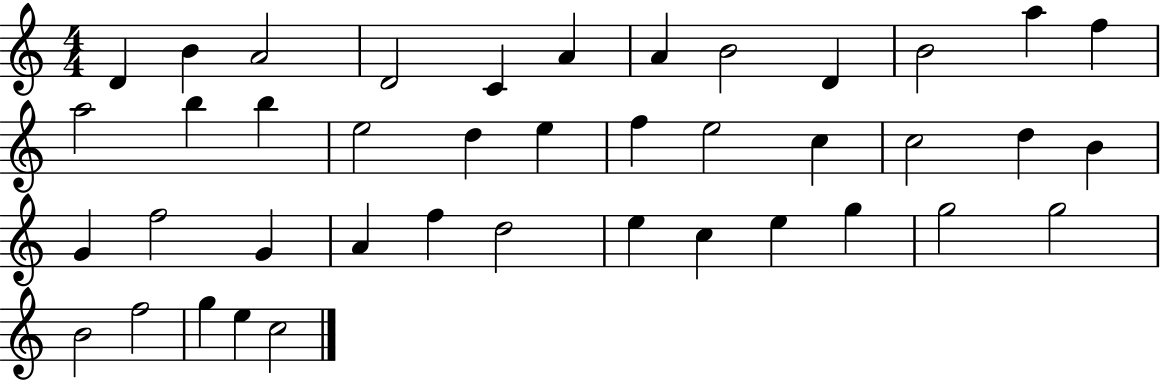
X:1
T:
M:4/4
L:1/8
K:C
D2 B2 A4 | D4 C2 A2 | A2 B4 D2 | B4 a2 f2 |
a4 b2 b2 | e4 d2 e2 | f2 e4 c2 | c4 d2 B2 |
G2 f4 G2 | A2 f2 d4 | e2 c2 e2 g2 | g4 g4 |
B4 f4 | g2 e2 c4 |]